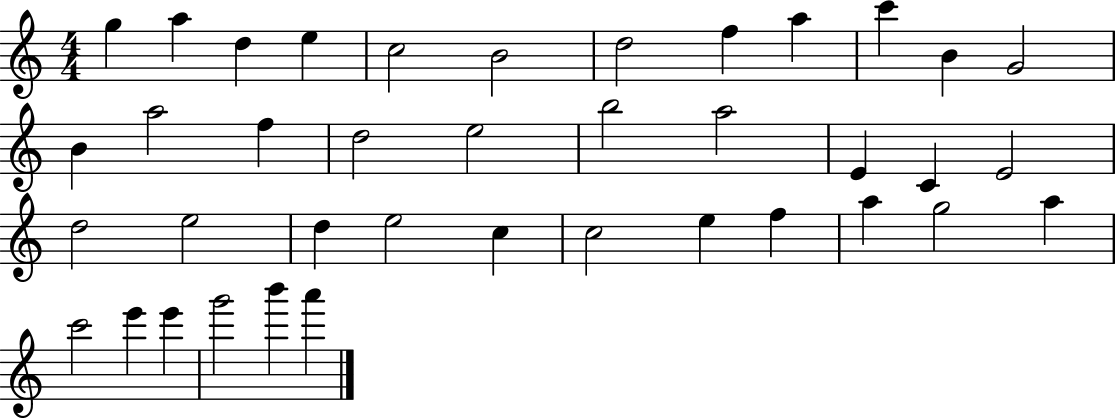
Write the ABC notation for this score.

X:1
T:
M:4/4
L:1/8
K:C
g2 a2 d2 e2 | c4 B4 | d4 f2 a2 | c'2 B2 G4 |
B2 a4 f2 | d4 e4 | b4 a4 | E2 C2 E4 |
d4 e4 | d2 e4 c2 | c4 e2 f2 | a2 g4 a2 |
c'4 e'2 e'2 | g'4 b'2 a'2 |]